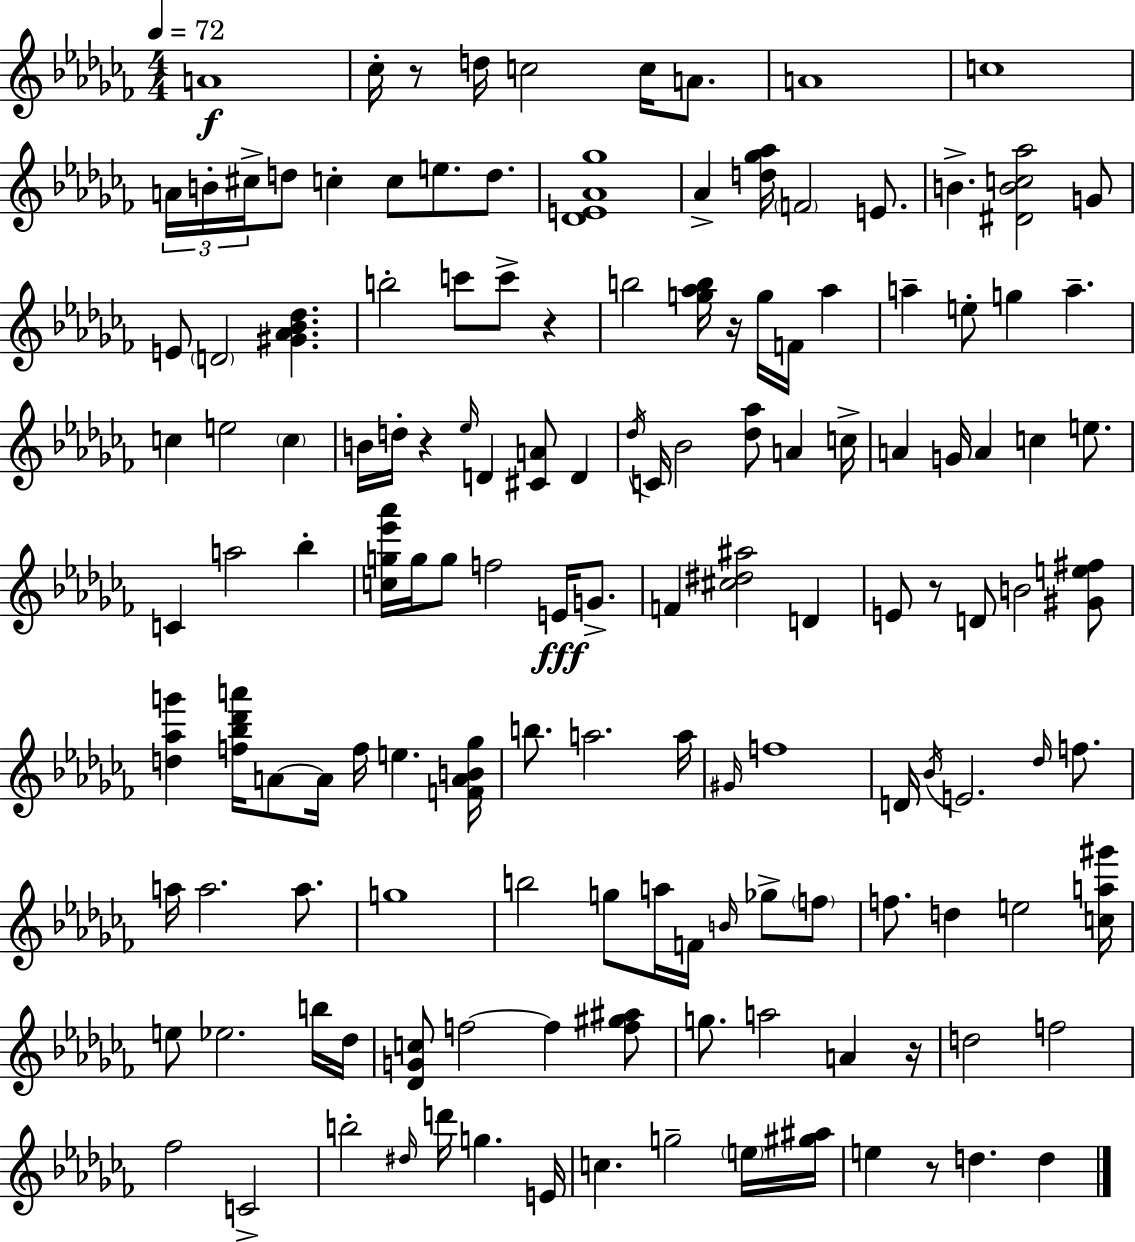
{
  \clef treble
  \numericTimeSignature
  \time 4/4
  \key aes \minor
  \tempo 4 = 72
  a'1\f | ces''16-. r8 d''16 c''2 c''16 a'8. | a'1 | c''1 | \break \tuplet 3/2 { a'16 b'16-. cis''16-> } d''8 c''4-. c''8 e''8. d''8. | <des' e' aes' ges''>1 | aes'4-> <d'' ges'' aes''>16 \parenthesize f'2 e'8. | b'4.-> <dis' b' c'' aes''>2 g'8 | \break e'8 \parenthesize d'2 <gis' aes' bes' des''>4. | b''2-. c'''8 c'''8-> r4 | b''2 <g'' aes'' b''>16 r16 g''16 f'16 aes''4 | a''4-- e''8-. g''4 a''4.-- | \break c''4 e''2 \parenthesize c''4 | b'16 d''16-. r4 \grace { ees''16 } d'4 <cis' a'>8 d'4 | \acciaccatura { des''16 } c'16 bes'2 <des'' aes''>8 a'4 c''16-> | a'4 g'16 a'4 c''4 e''8. | \break c'4 a''2 bes''4-. | <c'' g'' ees''' aes'''>16 g''16 g''8 f''2 e'16\fff g'8.-> | f'4 <cis'' dis'' ais''>2 d'4 | e'8 r8 d'8 b'2 <gis' e'' fis''>8 | \break <d'' aes'' g'''>4 <f'' bes'' des''' a'''>16 a'8~ a'16 f''16 e''4. <f' a' b' ges''>16 | b''8. a''2. a''16 | \grace { gis'16 } f''1 | d'16 \acciaccatura { bes'16 } e'2. \grace { des''16 } f''8. | \break a''16 a''2. a''8. | g''1 | b''2 g''8 a''16 f'16 \grace { b'16 } ges''8-> \parenthesize f''8 | f''8. d''4 e''2 <c'' a'' gis'''>16 | \break e''8 ees''2. b''16 des''16 | <des' g' c''>8 f''2~ f''4 <f'' gis'' ais''>8 | g''8. a''2 a'4 r16 | d''2 f''2 | \break fes''2 c'2-> | b''2-. \grace { dis''16 } d'''16 g''4. e'16 | c''4. g''2-- \parenthesize e''16 <gis'' ais''>16 | e''4 r8 d''4. d''4 | \break \bar "|."
}